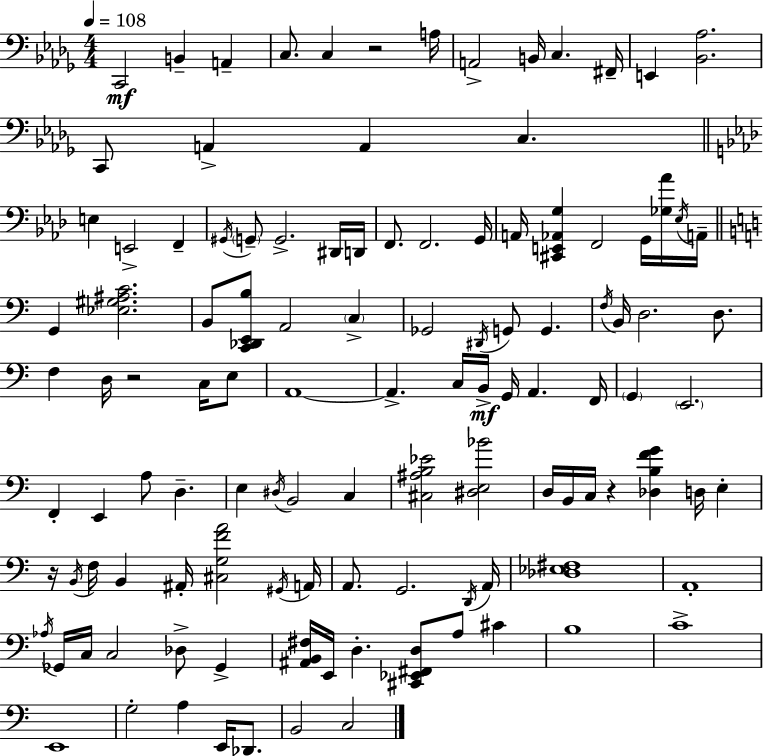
{
  \clef bass
  \numericTimeSignature
  \time 4/4
  \key bes \minor
  \tempo 4 = 108
  c,2\mf b,4-- a,4-- | c8. c4 r2 a16 | a,2-> b,16 c4. fis,16-- | e,4 <bes, aes>2. | \break c,8 a,4-> a,4 c4. | \bar "||" \break \key f \minor e4 e,2-> f,4-- | \acciaccatura { gis,16 } \parenthesize g,8-- g,2.-> dis,16 d,16 | f,8. f,2. g,16 | a,16 <cis, e, aes, g>4 f,2 g,16 <ges aes'>16 \acciaccatura { ees16 } a,16-- | \break \bar "||" \break \key a \minor g,4 <ees gis ais c'>2. | b,8 <c, des, e, b>8 a,2 \parenthesize c4-> | ges,2 \acciaccatura { dis,16 } g,8 g,4. | \acciaccatura { f16 } b,16 d2. d8. | \break f4 d16 r2 c16 e8 | a,1~ | a,4.-> c16 b,16->\mf g,16 a,4. f,16 | \parenthesize g,4 \parenthesize e,2. | \break f,4-. e,4 a8 d4.-- | e4 \acciaccatura { dis16 } b,2 c4 | <cis ais b ees'>2 <dis e bes'>2 | d16 b,16 c16 r4 <des b f' g'>4 d16 e4-. | \break r16 \acciaccatura { b,16 } f16 b,4 ais,16-. <cis g f' a'>2 \acciaccatura { gis,16 } a,16 | a,8. g,2. \acciaccatura { d,16 } a,16 | <des ees fis>1 | a,1-. | \break \acciaccatura { aes16 } ges,16 c16 c2 des8-> ges,4-> | <ais, b, fis>16 e,16 d4.-. <cis, ees, fis, d>8 a8 cis'4 | b1 | c'1-> | \break e,1 | g2-. a4 e,16 des,8. | b,2 c2 | \bar "|."
}